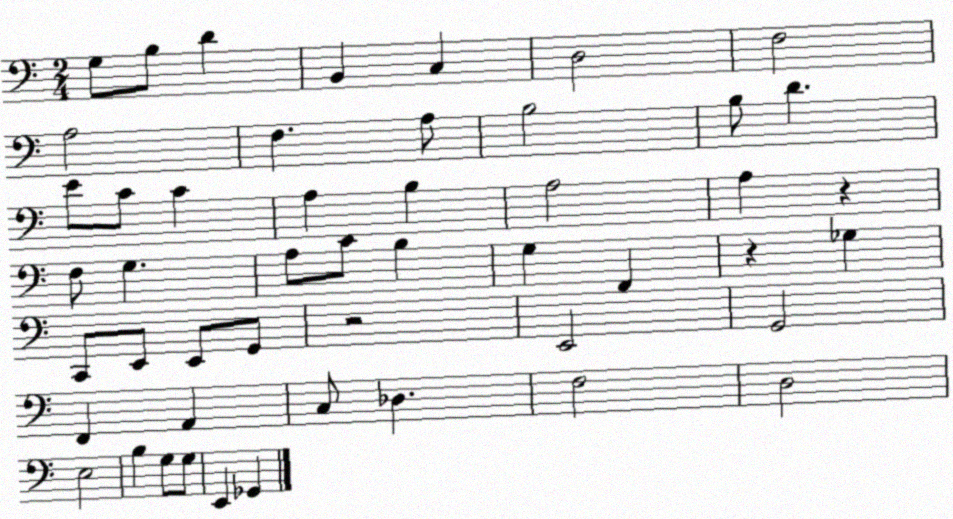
X:1
T:
M:2/4
L:1/8
K:C clef=bass
G, B, D2 | B,,2 C,2 | D,4 | F,4 |
A,4 | F,3 A, | B,4 | B, D3 |
E C C2 | A,2 B,2 | A,4 | A,2 z2 |
F, G,3 | A, C B,2 | G,2 F,,2 | z2 _G,2 |
C,, E,, E,, G,, | z4 | E,,4 | G,,4 |
F,,2 A,,2 | C, _D,3 | F,4 | D,4 |
E,4 | B,2 G, G, | E,,2 _G,,2 |]